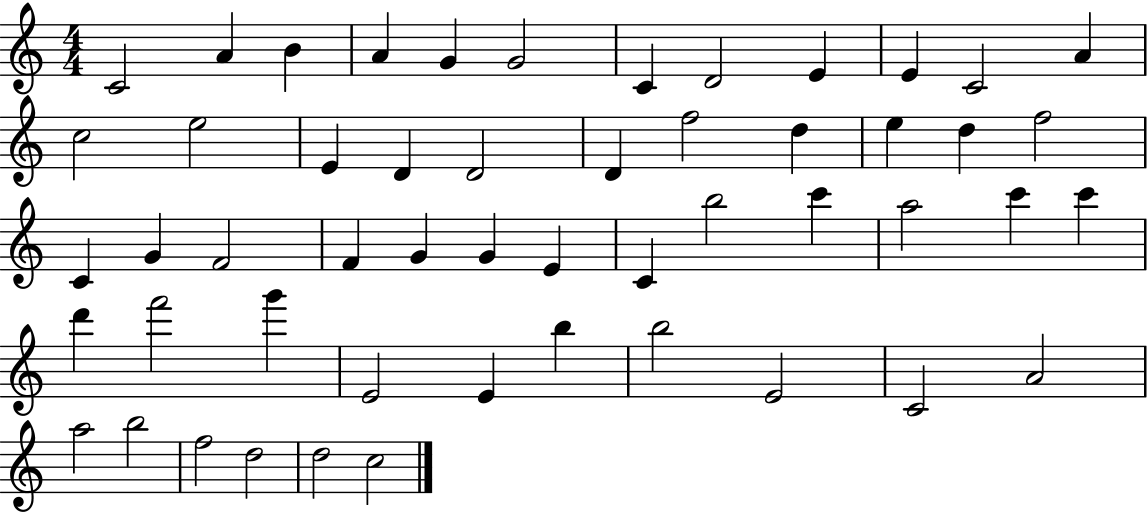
X:1
T:
M:4/4
L:1/8
K:C
C4 A2 B2 | A2 G2 G4 | C2 D4 E2 | E2 C4 A2 |
c4 e4 | E2 D2 D4 | D2 f4 d2 | e2 d2 f4 |
C2 G2 F4 | F2 G2 G2 E2 | C2 b4 c'2 | a4 c'2 c'2 |
d'2 f'4 g'2 | E4 E2 b2 | b4 E4 | C4 A4 |
a4 b4 | f4 d4 | d4 c4 |]